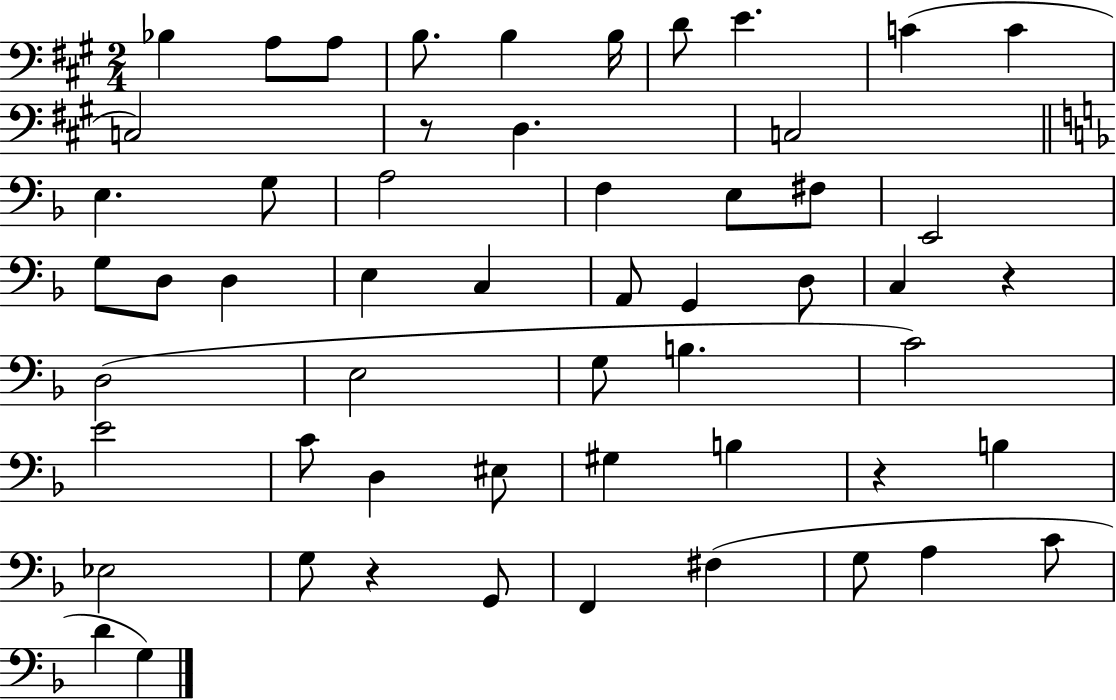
Bb3/q A3/e A3/e B3/e. B3/q B3/s D4/e E4/q. C4/q C4/q C3/h R/e D3/q. C3/h E3/q. G3/e A3/h F3/q E3/e F#3/e E2/h G3/e D3/e D3/q E3/q C3/q A2/e G2/q D3/e C3/q R/q D3/h E3/h G3/e B3/q. C4/h E4/h C4/e D3/q E#3/e G#3/q B3/q R/q B3/q Eb3/h G3/e R/q G2/e F2/q F#3/q G3/e A3/q C4/e D4/q G3/q